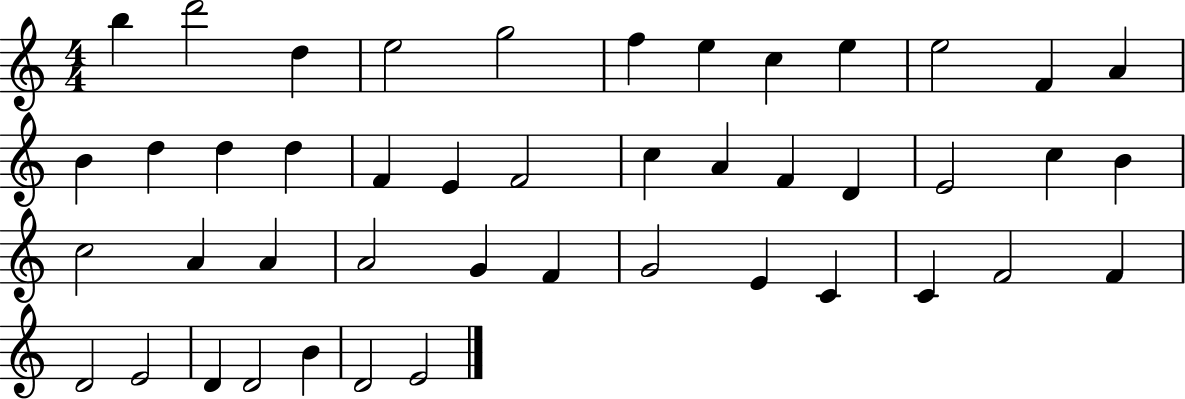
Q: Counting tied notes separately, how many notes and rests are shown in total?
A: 45